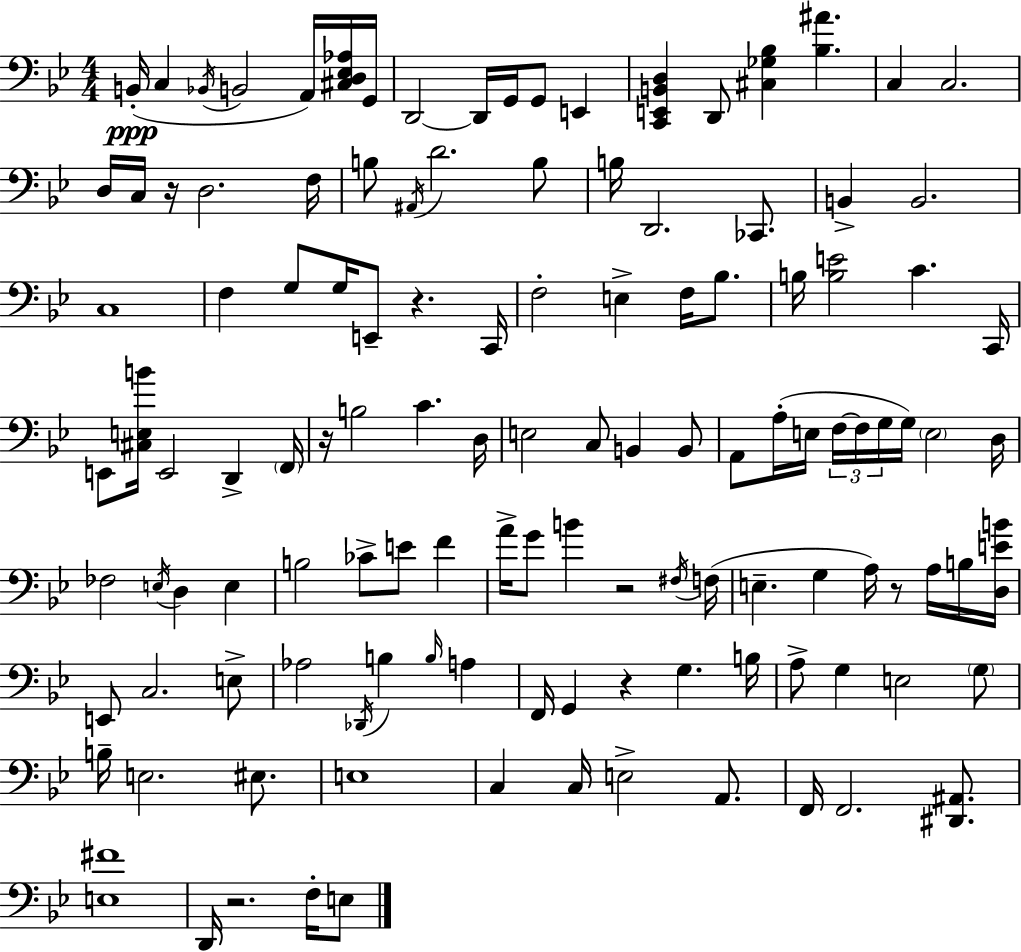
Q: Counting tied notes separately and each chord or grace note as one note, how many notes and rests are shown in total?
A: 123